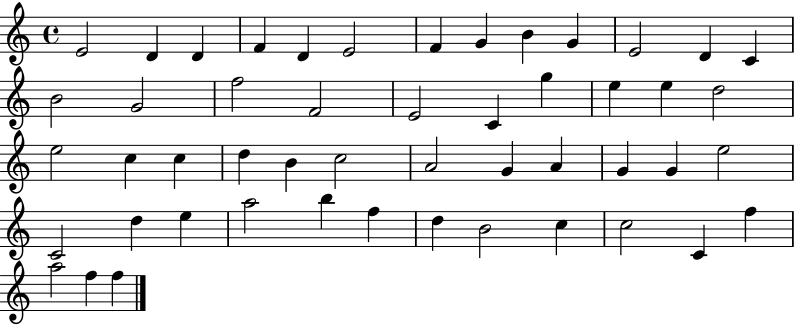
{
  \clef treble
  \time 4/4
  \defaultTimeSignature
  \key c \major
  e'2 d'4 d'4 | f'4 d'4 e'2 | f'4 g'4 b'4 g'4 | e'2 d'4 c'4 | \break b'2 g'2 | f''2 f'2 | e'2 c'4 g''4 | e''4 e''4 d''2 | \break e''2 c''4 c''4 | d''4 b'4 c''2 | a'2 g'4 a'4 | g'4 g'4 e''2 | \break c'2 d''4 e''4 | a''2 b''4 f''4 | d''4 b'2 c''4 | c''2 c'4 f''4 | \break a''2 f''4 f''4 | \bar "|."
}